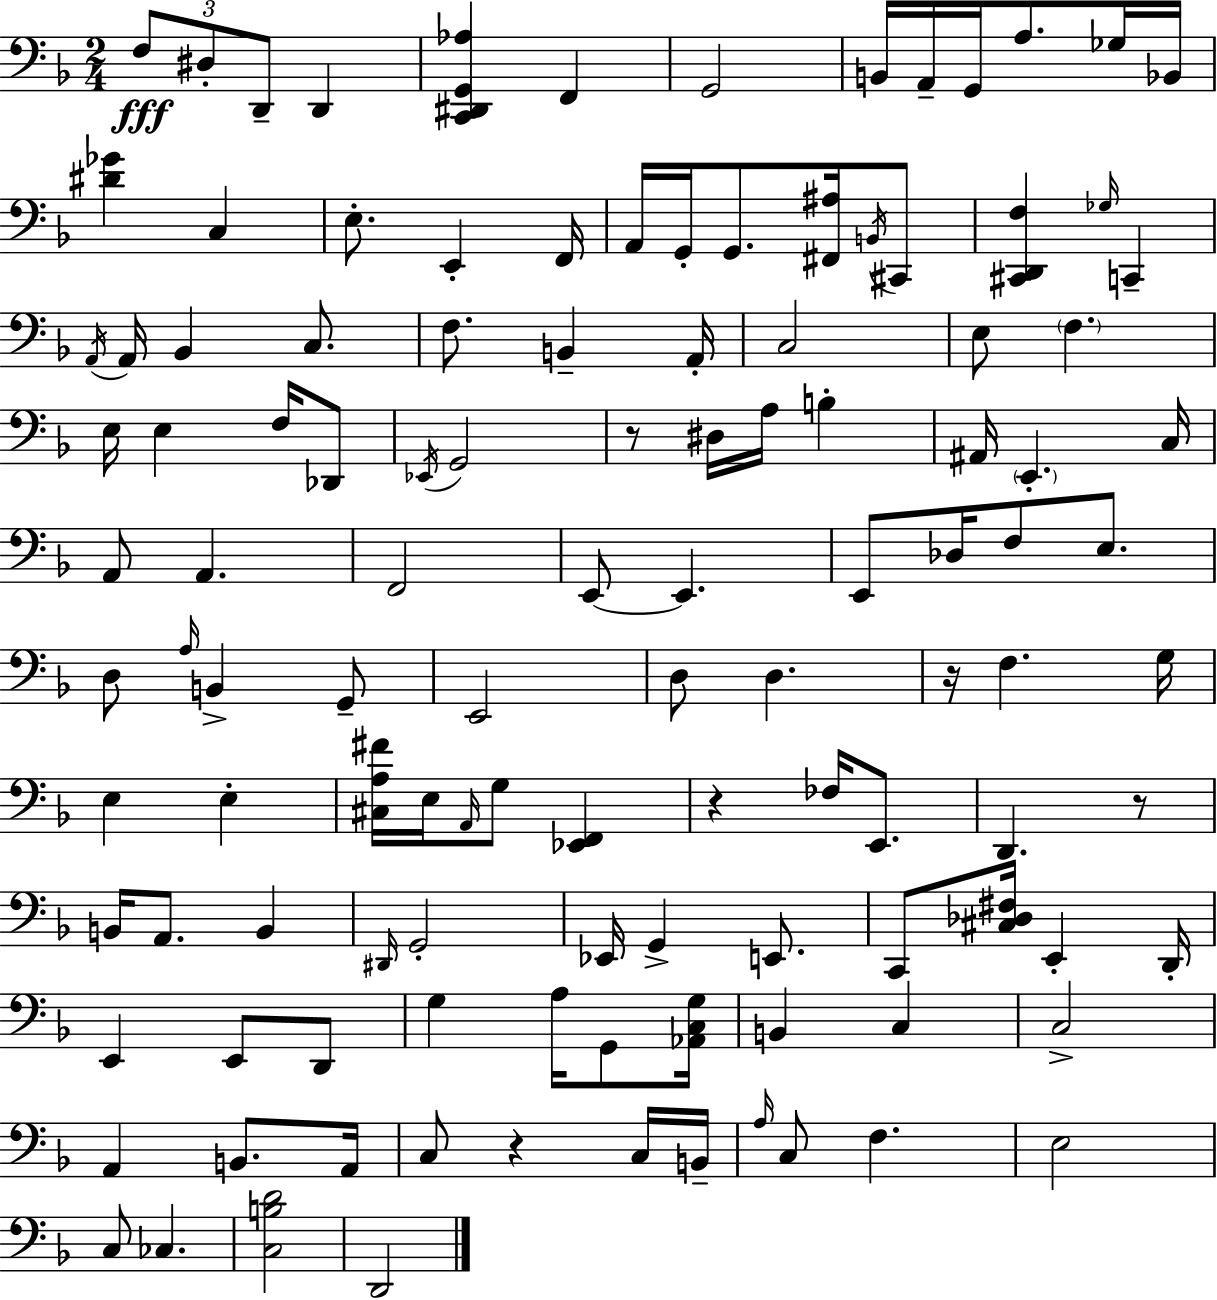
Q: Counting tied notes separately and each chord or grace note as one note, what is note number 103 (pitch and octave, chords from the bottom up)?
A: C3